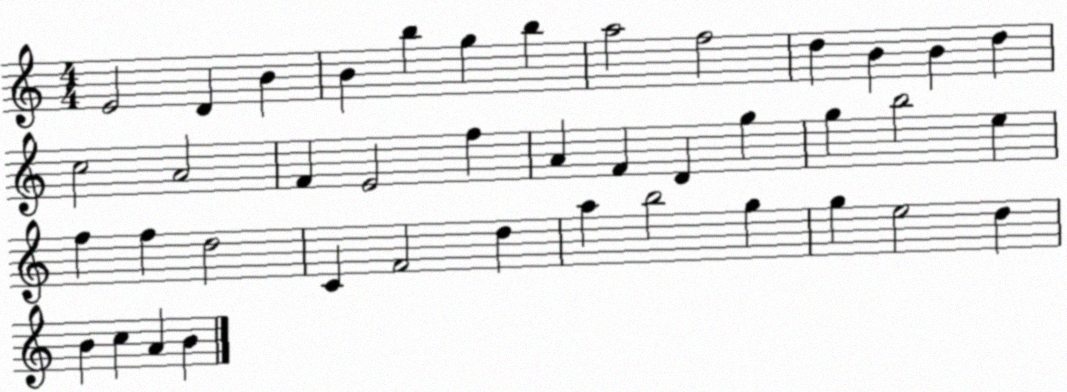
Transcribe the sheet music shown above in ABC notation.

X:1
T:
M:4/4
L:1/8
K:C
E4 D2 B2 | B2 b2 g2 b2 | a4 f4 | d2 B2 B2 d2 |
c4 A4 | F2 E4 f2 | A2 F2 D2 g2 | g2 b4 e2 |
f2 f2 d4 | C2 F4 d2 | a2 b4 g2 | g2 e4 d2 |
B2 c2 A2 B2 |]